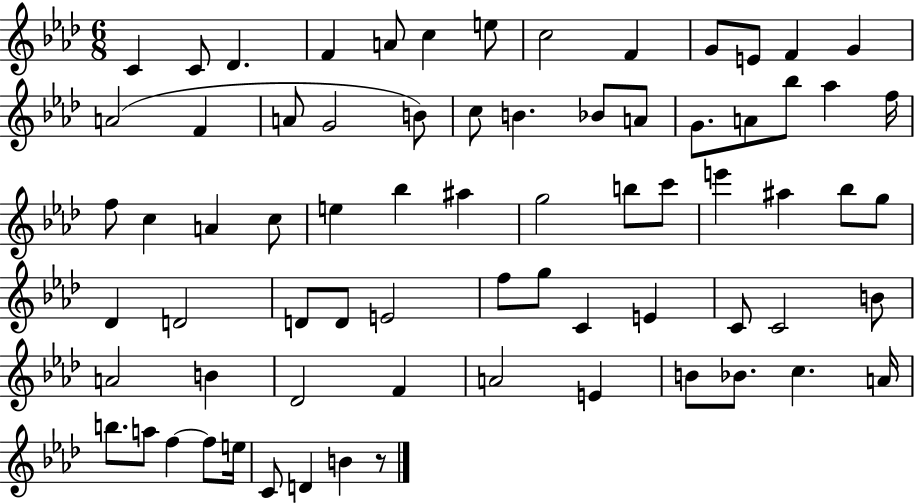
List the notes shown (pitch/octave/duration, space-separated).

C4/q C4/e Db4/q. F4/q A4/e C5/q E5/e C5/h F4/q G4/e E4/e F4/q G4/q A4/h F4/q A4/e G4/h B4/e C5/e B4/q. Bb4/e A4/e G4/e. A4/e Bb5/e Ab5/q F5/s F5/e C5/q A4/q C5/e E5/q Bb5/q A#5/q G5/h B5/e C6/e E6/q A#5/q Bb5/e G5/e Db4/q D4/h D4/e D4/e E4/h F5/e G5/e C4/q E4/q C4/e C4/h B4/e A4/h B4/q Db4/h F4/q A4/h E4/q B4/e Bb4/e. C5/q. A4/s B5/e. A5/e F5/q F5/e E5/s C4/e D4/q B4/q R/e